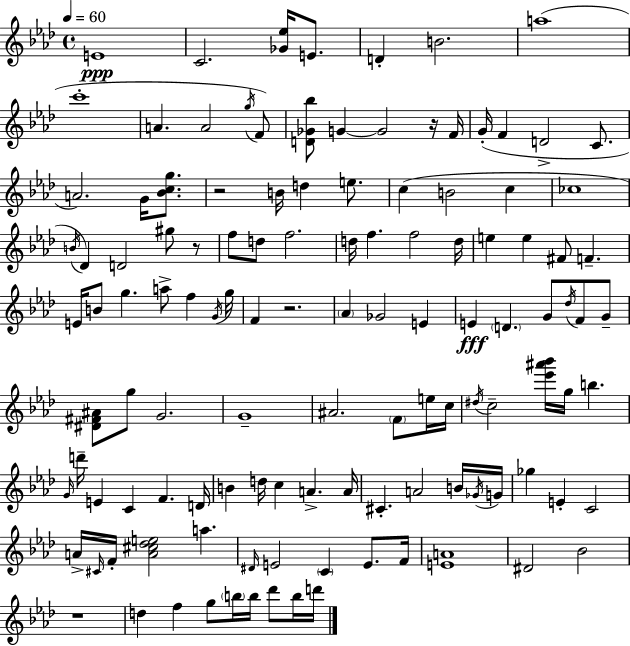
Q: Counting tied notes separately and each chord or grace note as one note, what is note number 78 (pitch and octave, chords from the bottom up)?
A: E4